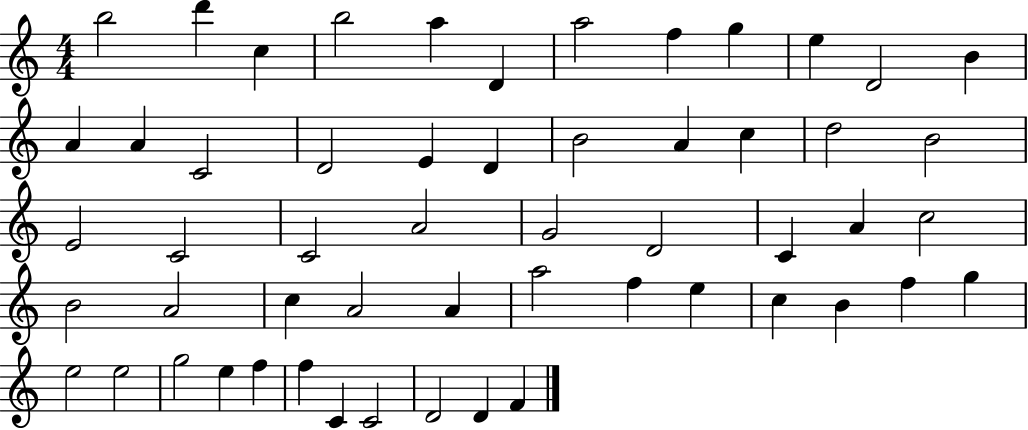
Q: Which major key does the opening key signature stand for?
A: C major